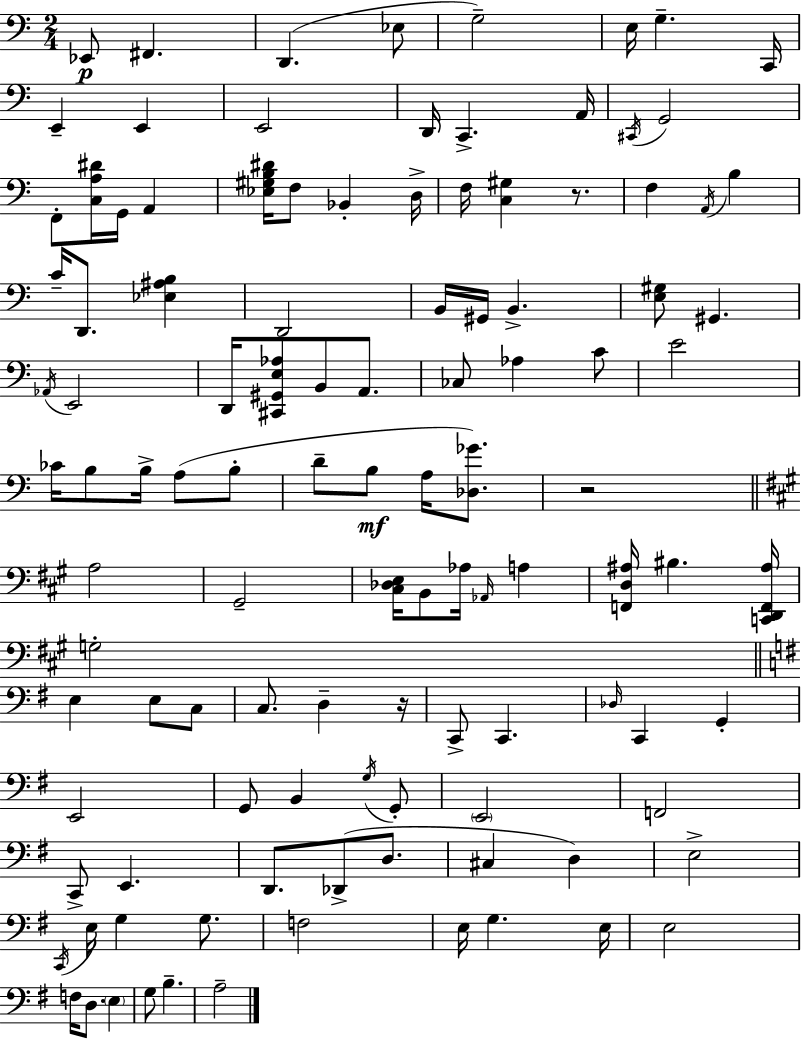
Eb2/e F#2/q. D2/q. Eb3/e G3/h E3/s G3/q. C2/s E2/q E2/q E2/h D2/s C2/q. A2/s {C#2/s} G2/h F2/e [C3,A3,D#4]/s G2/s A2/q [Eb3,G#3,B3,D#4]/s F3/e Bb2/q D3/s F3/s [C3,G#3]/q R/e. F3/q {A2/s} B3/q C4/s D2/e. [Eb3,A#3,B3]/q D2/h B2/s G#2/s B2/q. [E3,G#3]/e G#2/q. {Ab2/s} E2/h D2/s [C#2,G#2,E3,Ab3]/e B2/e A2/e. Cb3/e Ab3/q C4/e E4/h Cb4/s B3/e B3/s A3/e B3/e D4/e B3/e A3/s [Db3,Gb4]/e. R/h A3/h G#2/h [C#3,Db3,E3]/s B2/e Ab3/s {Ab2/s} A3/q [F2,D3,A#3]/s B#3/q. [C2,D2,F2,A#3]/s G3/h E3/q E3/e C3/e C3/e. D3/q R/s C2/e C2/q. {Db3/s} C2/q G2/q E2/h G2/e B2/q {G3/s} G2/e E2/h F2/h C2/e E2/q. D2/e. Db2/e D3/e. C#3/q D3/q E3/h {C2/s} E3/s G3/q G3/e. F3/h E3/s G3/q. E3/s E3/h F3/s D3/e. E3/q G3/e B3/q. A3/h